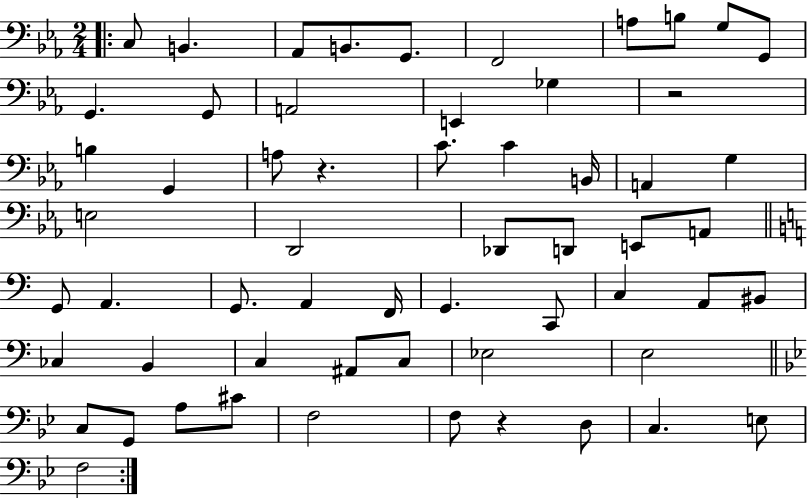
X:1
T:
M:2/4
L:1/8
K:Eb clef=bass
|: C, =B,,3 | A,, =B,,3/2 G,,3/2 | F,,4 | =A, =B, G, G,, |
G,,3 G,, | =A,,4 | =E,,2 _G,2 | z4 |
=B,2 G,,2 | =A, z3 | C3/2 C2 =B,,/2 | =A,,2 G,2 |
=E,4 | D,,4 | _D,, =D,, =E,, =A,, ||
K:Am clef=bass
G,, A,,3 | G,,3/2 A,,2 F,,/2 | G,,3 C,, | C,2 A,, ^B,, |
_C,2 B,,2 | C,2 ^A,, C, | _E,4 | E,4 ||
K:Gm clef=bass
C, G,, A, ^C | F,4 | F, z2 D, | C,3 =E, |
F,4 :|